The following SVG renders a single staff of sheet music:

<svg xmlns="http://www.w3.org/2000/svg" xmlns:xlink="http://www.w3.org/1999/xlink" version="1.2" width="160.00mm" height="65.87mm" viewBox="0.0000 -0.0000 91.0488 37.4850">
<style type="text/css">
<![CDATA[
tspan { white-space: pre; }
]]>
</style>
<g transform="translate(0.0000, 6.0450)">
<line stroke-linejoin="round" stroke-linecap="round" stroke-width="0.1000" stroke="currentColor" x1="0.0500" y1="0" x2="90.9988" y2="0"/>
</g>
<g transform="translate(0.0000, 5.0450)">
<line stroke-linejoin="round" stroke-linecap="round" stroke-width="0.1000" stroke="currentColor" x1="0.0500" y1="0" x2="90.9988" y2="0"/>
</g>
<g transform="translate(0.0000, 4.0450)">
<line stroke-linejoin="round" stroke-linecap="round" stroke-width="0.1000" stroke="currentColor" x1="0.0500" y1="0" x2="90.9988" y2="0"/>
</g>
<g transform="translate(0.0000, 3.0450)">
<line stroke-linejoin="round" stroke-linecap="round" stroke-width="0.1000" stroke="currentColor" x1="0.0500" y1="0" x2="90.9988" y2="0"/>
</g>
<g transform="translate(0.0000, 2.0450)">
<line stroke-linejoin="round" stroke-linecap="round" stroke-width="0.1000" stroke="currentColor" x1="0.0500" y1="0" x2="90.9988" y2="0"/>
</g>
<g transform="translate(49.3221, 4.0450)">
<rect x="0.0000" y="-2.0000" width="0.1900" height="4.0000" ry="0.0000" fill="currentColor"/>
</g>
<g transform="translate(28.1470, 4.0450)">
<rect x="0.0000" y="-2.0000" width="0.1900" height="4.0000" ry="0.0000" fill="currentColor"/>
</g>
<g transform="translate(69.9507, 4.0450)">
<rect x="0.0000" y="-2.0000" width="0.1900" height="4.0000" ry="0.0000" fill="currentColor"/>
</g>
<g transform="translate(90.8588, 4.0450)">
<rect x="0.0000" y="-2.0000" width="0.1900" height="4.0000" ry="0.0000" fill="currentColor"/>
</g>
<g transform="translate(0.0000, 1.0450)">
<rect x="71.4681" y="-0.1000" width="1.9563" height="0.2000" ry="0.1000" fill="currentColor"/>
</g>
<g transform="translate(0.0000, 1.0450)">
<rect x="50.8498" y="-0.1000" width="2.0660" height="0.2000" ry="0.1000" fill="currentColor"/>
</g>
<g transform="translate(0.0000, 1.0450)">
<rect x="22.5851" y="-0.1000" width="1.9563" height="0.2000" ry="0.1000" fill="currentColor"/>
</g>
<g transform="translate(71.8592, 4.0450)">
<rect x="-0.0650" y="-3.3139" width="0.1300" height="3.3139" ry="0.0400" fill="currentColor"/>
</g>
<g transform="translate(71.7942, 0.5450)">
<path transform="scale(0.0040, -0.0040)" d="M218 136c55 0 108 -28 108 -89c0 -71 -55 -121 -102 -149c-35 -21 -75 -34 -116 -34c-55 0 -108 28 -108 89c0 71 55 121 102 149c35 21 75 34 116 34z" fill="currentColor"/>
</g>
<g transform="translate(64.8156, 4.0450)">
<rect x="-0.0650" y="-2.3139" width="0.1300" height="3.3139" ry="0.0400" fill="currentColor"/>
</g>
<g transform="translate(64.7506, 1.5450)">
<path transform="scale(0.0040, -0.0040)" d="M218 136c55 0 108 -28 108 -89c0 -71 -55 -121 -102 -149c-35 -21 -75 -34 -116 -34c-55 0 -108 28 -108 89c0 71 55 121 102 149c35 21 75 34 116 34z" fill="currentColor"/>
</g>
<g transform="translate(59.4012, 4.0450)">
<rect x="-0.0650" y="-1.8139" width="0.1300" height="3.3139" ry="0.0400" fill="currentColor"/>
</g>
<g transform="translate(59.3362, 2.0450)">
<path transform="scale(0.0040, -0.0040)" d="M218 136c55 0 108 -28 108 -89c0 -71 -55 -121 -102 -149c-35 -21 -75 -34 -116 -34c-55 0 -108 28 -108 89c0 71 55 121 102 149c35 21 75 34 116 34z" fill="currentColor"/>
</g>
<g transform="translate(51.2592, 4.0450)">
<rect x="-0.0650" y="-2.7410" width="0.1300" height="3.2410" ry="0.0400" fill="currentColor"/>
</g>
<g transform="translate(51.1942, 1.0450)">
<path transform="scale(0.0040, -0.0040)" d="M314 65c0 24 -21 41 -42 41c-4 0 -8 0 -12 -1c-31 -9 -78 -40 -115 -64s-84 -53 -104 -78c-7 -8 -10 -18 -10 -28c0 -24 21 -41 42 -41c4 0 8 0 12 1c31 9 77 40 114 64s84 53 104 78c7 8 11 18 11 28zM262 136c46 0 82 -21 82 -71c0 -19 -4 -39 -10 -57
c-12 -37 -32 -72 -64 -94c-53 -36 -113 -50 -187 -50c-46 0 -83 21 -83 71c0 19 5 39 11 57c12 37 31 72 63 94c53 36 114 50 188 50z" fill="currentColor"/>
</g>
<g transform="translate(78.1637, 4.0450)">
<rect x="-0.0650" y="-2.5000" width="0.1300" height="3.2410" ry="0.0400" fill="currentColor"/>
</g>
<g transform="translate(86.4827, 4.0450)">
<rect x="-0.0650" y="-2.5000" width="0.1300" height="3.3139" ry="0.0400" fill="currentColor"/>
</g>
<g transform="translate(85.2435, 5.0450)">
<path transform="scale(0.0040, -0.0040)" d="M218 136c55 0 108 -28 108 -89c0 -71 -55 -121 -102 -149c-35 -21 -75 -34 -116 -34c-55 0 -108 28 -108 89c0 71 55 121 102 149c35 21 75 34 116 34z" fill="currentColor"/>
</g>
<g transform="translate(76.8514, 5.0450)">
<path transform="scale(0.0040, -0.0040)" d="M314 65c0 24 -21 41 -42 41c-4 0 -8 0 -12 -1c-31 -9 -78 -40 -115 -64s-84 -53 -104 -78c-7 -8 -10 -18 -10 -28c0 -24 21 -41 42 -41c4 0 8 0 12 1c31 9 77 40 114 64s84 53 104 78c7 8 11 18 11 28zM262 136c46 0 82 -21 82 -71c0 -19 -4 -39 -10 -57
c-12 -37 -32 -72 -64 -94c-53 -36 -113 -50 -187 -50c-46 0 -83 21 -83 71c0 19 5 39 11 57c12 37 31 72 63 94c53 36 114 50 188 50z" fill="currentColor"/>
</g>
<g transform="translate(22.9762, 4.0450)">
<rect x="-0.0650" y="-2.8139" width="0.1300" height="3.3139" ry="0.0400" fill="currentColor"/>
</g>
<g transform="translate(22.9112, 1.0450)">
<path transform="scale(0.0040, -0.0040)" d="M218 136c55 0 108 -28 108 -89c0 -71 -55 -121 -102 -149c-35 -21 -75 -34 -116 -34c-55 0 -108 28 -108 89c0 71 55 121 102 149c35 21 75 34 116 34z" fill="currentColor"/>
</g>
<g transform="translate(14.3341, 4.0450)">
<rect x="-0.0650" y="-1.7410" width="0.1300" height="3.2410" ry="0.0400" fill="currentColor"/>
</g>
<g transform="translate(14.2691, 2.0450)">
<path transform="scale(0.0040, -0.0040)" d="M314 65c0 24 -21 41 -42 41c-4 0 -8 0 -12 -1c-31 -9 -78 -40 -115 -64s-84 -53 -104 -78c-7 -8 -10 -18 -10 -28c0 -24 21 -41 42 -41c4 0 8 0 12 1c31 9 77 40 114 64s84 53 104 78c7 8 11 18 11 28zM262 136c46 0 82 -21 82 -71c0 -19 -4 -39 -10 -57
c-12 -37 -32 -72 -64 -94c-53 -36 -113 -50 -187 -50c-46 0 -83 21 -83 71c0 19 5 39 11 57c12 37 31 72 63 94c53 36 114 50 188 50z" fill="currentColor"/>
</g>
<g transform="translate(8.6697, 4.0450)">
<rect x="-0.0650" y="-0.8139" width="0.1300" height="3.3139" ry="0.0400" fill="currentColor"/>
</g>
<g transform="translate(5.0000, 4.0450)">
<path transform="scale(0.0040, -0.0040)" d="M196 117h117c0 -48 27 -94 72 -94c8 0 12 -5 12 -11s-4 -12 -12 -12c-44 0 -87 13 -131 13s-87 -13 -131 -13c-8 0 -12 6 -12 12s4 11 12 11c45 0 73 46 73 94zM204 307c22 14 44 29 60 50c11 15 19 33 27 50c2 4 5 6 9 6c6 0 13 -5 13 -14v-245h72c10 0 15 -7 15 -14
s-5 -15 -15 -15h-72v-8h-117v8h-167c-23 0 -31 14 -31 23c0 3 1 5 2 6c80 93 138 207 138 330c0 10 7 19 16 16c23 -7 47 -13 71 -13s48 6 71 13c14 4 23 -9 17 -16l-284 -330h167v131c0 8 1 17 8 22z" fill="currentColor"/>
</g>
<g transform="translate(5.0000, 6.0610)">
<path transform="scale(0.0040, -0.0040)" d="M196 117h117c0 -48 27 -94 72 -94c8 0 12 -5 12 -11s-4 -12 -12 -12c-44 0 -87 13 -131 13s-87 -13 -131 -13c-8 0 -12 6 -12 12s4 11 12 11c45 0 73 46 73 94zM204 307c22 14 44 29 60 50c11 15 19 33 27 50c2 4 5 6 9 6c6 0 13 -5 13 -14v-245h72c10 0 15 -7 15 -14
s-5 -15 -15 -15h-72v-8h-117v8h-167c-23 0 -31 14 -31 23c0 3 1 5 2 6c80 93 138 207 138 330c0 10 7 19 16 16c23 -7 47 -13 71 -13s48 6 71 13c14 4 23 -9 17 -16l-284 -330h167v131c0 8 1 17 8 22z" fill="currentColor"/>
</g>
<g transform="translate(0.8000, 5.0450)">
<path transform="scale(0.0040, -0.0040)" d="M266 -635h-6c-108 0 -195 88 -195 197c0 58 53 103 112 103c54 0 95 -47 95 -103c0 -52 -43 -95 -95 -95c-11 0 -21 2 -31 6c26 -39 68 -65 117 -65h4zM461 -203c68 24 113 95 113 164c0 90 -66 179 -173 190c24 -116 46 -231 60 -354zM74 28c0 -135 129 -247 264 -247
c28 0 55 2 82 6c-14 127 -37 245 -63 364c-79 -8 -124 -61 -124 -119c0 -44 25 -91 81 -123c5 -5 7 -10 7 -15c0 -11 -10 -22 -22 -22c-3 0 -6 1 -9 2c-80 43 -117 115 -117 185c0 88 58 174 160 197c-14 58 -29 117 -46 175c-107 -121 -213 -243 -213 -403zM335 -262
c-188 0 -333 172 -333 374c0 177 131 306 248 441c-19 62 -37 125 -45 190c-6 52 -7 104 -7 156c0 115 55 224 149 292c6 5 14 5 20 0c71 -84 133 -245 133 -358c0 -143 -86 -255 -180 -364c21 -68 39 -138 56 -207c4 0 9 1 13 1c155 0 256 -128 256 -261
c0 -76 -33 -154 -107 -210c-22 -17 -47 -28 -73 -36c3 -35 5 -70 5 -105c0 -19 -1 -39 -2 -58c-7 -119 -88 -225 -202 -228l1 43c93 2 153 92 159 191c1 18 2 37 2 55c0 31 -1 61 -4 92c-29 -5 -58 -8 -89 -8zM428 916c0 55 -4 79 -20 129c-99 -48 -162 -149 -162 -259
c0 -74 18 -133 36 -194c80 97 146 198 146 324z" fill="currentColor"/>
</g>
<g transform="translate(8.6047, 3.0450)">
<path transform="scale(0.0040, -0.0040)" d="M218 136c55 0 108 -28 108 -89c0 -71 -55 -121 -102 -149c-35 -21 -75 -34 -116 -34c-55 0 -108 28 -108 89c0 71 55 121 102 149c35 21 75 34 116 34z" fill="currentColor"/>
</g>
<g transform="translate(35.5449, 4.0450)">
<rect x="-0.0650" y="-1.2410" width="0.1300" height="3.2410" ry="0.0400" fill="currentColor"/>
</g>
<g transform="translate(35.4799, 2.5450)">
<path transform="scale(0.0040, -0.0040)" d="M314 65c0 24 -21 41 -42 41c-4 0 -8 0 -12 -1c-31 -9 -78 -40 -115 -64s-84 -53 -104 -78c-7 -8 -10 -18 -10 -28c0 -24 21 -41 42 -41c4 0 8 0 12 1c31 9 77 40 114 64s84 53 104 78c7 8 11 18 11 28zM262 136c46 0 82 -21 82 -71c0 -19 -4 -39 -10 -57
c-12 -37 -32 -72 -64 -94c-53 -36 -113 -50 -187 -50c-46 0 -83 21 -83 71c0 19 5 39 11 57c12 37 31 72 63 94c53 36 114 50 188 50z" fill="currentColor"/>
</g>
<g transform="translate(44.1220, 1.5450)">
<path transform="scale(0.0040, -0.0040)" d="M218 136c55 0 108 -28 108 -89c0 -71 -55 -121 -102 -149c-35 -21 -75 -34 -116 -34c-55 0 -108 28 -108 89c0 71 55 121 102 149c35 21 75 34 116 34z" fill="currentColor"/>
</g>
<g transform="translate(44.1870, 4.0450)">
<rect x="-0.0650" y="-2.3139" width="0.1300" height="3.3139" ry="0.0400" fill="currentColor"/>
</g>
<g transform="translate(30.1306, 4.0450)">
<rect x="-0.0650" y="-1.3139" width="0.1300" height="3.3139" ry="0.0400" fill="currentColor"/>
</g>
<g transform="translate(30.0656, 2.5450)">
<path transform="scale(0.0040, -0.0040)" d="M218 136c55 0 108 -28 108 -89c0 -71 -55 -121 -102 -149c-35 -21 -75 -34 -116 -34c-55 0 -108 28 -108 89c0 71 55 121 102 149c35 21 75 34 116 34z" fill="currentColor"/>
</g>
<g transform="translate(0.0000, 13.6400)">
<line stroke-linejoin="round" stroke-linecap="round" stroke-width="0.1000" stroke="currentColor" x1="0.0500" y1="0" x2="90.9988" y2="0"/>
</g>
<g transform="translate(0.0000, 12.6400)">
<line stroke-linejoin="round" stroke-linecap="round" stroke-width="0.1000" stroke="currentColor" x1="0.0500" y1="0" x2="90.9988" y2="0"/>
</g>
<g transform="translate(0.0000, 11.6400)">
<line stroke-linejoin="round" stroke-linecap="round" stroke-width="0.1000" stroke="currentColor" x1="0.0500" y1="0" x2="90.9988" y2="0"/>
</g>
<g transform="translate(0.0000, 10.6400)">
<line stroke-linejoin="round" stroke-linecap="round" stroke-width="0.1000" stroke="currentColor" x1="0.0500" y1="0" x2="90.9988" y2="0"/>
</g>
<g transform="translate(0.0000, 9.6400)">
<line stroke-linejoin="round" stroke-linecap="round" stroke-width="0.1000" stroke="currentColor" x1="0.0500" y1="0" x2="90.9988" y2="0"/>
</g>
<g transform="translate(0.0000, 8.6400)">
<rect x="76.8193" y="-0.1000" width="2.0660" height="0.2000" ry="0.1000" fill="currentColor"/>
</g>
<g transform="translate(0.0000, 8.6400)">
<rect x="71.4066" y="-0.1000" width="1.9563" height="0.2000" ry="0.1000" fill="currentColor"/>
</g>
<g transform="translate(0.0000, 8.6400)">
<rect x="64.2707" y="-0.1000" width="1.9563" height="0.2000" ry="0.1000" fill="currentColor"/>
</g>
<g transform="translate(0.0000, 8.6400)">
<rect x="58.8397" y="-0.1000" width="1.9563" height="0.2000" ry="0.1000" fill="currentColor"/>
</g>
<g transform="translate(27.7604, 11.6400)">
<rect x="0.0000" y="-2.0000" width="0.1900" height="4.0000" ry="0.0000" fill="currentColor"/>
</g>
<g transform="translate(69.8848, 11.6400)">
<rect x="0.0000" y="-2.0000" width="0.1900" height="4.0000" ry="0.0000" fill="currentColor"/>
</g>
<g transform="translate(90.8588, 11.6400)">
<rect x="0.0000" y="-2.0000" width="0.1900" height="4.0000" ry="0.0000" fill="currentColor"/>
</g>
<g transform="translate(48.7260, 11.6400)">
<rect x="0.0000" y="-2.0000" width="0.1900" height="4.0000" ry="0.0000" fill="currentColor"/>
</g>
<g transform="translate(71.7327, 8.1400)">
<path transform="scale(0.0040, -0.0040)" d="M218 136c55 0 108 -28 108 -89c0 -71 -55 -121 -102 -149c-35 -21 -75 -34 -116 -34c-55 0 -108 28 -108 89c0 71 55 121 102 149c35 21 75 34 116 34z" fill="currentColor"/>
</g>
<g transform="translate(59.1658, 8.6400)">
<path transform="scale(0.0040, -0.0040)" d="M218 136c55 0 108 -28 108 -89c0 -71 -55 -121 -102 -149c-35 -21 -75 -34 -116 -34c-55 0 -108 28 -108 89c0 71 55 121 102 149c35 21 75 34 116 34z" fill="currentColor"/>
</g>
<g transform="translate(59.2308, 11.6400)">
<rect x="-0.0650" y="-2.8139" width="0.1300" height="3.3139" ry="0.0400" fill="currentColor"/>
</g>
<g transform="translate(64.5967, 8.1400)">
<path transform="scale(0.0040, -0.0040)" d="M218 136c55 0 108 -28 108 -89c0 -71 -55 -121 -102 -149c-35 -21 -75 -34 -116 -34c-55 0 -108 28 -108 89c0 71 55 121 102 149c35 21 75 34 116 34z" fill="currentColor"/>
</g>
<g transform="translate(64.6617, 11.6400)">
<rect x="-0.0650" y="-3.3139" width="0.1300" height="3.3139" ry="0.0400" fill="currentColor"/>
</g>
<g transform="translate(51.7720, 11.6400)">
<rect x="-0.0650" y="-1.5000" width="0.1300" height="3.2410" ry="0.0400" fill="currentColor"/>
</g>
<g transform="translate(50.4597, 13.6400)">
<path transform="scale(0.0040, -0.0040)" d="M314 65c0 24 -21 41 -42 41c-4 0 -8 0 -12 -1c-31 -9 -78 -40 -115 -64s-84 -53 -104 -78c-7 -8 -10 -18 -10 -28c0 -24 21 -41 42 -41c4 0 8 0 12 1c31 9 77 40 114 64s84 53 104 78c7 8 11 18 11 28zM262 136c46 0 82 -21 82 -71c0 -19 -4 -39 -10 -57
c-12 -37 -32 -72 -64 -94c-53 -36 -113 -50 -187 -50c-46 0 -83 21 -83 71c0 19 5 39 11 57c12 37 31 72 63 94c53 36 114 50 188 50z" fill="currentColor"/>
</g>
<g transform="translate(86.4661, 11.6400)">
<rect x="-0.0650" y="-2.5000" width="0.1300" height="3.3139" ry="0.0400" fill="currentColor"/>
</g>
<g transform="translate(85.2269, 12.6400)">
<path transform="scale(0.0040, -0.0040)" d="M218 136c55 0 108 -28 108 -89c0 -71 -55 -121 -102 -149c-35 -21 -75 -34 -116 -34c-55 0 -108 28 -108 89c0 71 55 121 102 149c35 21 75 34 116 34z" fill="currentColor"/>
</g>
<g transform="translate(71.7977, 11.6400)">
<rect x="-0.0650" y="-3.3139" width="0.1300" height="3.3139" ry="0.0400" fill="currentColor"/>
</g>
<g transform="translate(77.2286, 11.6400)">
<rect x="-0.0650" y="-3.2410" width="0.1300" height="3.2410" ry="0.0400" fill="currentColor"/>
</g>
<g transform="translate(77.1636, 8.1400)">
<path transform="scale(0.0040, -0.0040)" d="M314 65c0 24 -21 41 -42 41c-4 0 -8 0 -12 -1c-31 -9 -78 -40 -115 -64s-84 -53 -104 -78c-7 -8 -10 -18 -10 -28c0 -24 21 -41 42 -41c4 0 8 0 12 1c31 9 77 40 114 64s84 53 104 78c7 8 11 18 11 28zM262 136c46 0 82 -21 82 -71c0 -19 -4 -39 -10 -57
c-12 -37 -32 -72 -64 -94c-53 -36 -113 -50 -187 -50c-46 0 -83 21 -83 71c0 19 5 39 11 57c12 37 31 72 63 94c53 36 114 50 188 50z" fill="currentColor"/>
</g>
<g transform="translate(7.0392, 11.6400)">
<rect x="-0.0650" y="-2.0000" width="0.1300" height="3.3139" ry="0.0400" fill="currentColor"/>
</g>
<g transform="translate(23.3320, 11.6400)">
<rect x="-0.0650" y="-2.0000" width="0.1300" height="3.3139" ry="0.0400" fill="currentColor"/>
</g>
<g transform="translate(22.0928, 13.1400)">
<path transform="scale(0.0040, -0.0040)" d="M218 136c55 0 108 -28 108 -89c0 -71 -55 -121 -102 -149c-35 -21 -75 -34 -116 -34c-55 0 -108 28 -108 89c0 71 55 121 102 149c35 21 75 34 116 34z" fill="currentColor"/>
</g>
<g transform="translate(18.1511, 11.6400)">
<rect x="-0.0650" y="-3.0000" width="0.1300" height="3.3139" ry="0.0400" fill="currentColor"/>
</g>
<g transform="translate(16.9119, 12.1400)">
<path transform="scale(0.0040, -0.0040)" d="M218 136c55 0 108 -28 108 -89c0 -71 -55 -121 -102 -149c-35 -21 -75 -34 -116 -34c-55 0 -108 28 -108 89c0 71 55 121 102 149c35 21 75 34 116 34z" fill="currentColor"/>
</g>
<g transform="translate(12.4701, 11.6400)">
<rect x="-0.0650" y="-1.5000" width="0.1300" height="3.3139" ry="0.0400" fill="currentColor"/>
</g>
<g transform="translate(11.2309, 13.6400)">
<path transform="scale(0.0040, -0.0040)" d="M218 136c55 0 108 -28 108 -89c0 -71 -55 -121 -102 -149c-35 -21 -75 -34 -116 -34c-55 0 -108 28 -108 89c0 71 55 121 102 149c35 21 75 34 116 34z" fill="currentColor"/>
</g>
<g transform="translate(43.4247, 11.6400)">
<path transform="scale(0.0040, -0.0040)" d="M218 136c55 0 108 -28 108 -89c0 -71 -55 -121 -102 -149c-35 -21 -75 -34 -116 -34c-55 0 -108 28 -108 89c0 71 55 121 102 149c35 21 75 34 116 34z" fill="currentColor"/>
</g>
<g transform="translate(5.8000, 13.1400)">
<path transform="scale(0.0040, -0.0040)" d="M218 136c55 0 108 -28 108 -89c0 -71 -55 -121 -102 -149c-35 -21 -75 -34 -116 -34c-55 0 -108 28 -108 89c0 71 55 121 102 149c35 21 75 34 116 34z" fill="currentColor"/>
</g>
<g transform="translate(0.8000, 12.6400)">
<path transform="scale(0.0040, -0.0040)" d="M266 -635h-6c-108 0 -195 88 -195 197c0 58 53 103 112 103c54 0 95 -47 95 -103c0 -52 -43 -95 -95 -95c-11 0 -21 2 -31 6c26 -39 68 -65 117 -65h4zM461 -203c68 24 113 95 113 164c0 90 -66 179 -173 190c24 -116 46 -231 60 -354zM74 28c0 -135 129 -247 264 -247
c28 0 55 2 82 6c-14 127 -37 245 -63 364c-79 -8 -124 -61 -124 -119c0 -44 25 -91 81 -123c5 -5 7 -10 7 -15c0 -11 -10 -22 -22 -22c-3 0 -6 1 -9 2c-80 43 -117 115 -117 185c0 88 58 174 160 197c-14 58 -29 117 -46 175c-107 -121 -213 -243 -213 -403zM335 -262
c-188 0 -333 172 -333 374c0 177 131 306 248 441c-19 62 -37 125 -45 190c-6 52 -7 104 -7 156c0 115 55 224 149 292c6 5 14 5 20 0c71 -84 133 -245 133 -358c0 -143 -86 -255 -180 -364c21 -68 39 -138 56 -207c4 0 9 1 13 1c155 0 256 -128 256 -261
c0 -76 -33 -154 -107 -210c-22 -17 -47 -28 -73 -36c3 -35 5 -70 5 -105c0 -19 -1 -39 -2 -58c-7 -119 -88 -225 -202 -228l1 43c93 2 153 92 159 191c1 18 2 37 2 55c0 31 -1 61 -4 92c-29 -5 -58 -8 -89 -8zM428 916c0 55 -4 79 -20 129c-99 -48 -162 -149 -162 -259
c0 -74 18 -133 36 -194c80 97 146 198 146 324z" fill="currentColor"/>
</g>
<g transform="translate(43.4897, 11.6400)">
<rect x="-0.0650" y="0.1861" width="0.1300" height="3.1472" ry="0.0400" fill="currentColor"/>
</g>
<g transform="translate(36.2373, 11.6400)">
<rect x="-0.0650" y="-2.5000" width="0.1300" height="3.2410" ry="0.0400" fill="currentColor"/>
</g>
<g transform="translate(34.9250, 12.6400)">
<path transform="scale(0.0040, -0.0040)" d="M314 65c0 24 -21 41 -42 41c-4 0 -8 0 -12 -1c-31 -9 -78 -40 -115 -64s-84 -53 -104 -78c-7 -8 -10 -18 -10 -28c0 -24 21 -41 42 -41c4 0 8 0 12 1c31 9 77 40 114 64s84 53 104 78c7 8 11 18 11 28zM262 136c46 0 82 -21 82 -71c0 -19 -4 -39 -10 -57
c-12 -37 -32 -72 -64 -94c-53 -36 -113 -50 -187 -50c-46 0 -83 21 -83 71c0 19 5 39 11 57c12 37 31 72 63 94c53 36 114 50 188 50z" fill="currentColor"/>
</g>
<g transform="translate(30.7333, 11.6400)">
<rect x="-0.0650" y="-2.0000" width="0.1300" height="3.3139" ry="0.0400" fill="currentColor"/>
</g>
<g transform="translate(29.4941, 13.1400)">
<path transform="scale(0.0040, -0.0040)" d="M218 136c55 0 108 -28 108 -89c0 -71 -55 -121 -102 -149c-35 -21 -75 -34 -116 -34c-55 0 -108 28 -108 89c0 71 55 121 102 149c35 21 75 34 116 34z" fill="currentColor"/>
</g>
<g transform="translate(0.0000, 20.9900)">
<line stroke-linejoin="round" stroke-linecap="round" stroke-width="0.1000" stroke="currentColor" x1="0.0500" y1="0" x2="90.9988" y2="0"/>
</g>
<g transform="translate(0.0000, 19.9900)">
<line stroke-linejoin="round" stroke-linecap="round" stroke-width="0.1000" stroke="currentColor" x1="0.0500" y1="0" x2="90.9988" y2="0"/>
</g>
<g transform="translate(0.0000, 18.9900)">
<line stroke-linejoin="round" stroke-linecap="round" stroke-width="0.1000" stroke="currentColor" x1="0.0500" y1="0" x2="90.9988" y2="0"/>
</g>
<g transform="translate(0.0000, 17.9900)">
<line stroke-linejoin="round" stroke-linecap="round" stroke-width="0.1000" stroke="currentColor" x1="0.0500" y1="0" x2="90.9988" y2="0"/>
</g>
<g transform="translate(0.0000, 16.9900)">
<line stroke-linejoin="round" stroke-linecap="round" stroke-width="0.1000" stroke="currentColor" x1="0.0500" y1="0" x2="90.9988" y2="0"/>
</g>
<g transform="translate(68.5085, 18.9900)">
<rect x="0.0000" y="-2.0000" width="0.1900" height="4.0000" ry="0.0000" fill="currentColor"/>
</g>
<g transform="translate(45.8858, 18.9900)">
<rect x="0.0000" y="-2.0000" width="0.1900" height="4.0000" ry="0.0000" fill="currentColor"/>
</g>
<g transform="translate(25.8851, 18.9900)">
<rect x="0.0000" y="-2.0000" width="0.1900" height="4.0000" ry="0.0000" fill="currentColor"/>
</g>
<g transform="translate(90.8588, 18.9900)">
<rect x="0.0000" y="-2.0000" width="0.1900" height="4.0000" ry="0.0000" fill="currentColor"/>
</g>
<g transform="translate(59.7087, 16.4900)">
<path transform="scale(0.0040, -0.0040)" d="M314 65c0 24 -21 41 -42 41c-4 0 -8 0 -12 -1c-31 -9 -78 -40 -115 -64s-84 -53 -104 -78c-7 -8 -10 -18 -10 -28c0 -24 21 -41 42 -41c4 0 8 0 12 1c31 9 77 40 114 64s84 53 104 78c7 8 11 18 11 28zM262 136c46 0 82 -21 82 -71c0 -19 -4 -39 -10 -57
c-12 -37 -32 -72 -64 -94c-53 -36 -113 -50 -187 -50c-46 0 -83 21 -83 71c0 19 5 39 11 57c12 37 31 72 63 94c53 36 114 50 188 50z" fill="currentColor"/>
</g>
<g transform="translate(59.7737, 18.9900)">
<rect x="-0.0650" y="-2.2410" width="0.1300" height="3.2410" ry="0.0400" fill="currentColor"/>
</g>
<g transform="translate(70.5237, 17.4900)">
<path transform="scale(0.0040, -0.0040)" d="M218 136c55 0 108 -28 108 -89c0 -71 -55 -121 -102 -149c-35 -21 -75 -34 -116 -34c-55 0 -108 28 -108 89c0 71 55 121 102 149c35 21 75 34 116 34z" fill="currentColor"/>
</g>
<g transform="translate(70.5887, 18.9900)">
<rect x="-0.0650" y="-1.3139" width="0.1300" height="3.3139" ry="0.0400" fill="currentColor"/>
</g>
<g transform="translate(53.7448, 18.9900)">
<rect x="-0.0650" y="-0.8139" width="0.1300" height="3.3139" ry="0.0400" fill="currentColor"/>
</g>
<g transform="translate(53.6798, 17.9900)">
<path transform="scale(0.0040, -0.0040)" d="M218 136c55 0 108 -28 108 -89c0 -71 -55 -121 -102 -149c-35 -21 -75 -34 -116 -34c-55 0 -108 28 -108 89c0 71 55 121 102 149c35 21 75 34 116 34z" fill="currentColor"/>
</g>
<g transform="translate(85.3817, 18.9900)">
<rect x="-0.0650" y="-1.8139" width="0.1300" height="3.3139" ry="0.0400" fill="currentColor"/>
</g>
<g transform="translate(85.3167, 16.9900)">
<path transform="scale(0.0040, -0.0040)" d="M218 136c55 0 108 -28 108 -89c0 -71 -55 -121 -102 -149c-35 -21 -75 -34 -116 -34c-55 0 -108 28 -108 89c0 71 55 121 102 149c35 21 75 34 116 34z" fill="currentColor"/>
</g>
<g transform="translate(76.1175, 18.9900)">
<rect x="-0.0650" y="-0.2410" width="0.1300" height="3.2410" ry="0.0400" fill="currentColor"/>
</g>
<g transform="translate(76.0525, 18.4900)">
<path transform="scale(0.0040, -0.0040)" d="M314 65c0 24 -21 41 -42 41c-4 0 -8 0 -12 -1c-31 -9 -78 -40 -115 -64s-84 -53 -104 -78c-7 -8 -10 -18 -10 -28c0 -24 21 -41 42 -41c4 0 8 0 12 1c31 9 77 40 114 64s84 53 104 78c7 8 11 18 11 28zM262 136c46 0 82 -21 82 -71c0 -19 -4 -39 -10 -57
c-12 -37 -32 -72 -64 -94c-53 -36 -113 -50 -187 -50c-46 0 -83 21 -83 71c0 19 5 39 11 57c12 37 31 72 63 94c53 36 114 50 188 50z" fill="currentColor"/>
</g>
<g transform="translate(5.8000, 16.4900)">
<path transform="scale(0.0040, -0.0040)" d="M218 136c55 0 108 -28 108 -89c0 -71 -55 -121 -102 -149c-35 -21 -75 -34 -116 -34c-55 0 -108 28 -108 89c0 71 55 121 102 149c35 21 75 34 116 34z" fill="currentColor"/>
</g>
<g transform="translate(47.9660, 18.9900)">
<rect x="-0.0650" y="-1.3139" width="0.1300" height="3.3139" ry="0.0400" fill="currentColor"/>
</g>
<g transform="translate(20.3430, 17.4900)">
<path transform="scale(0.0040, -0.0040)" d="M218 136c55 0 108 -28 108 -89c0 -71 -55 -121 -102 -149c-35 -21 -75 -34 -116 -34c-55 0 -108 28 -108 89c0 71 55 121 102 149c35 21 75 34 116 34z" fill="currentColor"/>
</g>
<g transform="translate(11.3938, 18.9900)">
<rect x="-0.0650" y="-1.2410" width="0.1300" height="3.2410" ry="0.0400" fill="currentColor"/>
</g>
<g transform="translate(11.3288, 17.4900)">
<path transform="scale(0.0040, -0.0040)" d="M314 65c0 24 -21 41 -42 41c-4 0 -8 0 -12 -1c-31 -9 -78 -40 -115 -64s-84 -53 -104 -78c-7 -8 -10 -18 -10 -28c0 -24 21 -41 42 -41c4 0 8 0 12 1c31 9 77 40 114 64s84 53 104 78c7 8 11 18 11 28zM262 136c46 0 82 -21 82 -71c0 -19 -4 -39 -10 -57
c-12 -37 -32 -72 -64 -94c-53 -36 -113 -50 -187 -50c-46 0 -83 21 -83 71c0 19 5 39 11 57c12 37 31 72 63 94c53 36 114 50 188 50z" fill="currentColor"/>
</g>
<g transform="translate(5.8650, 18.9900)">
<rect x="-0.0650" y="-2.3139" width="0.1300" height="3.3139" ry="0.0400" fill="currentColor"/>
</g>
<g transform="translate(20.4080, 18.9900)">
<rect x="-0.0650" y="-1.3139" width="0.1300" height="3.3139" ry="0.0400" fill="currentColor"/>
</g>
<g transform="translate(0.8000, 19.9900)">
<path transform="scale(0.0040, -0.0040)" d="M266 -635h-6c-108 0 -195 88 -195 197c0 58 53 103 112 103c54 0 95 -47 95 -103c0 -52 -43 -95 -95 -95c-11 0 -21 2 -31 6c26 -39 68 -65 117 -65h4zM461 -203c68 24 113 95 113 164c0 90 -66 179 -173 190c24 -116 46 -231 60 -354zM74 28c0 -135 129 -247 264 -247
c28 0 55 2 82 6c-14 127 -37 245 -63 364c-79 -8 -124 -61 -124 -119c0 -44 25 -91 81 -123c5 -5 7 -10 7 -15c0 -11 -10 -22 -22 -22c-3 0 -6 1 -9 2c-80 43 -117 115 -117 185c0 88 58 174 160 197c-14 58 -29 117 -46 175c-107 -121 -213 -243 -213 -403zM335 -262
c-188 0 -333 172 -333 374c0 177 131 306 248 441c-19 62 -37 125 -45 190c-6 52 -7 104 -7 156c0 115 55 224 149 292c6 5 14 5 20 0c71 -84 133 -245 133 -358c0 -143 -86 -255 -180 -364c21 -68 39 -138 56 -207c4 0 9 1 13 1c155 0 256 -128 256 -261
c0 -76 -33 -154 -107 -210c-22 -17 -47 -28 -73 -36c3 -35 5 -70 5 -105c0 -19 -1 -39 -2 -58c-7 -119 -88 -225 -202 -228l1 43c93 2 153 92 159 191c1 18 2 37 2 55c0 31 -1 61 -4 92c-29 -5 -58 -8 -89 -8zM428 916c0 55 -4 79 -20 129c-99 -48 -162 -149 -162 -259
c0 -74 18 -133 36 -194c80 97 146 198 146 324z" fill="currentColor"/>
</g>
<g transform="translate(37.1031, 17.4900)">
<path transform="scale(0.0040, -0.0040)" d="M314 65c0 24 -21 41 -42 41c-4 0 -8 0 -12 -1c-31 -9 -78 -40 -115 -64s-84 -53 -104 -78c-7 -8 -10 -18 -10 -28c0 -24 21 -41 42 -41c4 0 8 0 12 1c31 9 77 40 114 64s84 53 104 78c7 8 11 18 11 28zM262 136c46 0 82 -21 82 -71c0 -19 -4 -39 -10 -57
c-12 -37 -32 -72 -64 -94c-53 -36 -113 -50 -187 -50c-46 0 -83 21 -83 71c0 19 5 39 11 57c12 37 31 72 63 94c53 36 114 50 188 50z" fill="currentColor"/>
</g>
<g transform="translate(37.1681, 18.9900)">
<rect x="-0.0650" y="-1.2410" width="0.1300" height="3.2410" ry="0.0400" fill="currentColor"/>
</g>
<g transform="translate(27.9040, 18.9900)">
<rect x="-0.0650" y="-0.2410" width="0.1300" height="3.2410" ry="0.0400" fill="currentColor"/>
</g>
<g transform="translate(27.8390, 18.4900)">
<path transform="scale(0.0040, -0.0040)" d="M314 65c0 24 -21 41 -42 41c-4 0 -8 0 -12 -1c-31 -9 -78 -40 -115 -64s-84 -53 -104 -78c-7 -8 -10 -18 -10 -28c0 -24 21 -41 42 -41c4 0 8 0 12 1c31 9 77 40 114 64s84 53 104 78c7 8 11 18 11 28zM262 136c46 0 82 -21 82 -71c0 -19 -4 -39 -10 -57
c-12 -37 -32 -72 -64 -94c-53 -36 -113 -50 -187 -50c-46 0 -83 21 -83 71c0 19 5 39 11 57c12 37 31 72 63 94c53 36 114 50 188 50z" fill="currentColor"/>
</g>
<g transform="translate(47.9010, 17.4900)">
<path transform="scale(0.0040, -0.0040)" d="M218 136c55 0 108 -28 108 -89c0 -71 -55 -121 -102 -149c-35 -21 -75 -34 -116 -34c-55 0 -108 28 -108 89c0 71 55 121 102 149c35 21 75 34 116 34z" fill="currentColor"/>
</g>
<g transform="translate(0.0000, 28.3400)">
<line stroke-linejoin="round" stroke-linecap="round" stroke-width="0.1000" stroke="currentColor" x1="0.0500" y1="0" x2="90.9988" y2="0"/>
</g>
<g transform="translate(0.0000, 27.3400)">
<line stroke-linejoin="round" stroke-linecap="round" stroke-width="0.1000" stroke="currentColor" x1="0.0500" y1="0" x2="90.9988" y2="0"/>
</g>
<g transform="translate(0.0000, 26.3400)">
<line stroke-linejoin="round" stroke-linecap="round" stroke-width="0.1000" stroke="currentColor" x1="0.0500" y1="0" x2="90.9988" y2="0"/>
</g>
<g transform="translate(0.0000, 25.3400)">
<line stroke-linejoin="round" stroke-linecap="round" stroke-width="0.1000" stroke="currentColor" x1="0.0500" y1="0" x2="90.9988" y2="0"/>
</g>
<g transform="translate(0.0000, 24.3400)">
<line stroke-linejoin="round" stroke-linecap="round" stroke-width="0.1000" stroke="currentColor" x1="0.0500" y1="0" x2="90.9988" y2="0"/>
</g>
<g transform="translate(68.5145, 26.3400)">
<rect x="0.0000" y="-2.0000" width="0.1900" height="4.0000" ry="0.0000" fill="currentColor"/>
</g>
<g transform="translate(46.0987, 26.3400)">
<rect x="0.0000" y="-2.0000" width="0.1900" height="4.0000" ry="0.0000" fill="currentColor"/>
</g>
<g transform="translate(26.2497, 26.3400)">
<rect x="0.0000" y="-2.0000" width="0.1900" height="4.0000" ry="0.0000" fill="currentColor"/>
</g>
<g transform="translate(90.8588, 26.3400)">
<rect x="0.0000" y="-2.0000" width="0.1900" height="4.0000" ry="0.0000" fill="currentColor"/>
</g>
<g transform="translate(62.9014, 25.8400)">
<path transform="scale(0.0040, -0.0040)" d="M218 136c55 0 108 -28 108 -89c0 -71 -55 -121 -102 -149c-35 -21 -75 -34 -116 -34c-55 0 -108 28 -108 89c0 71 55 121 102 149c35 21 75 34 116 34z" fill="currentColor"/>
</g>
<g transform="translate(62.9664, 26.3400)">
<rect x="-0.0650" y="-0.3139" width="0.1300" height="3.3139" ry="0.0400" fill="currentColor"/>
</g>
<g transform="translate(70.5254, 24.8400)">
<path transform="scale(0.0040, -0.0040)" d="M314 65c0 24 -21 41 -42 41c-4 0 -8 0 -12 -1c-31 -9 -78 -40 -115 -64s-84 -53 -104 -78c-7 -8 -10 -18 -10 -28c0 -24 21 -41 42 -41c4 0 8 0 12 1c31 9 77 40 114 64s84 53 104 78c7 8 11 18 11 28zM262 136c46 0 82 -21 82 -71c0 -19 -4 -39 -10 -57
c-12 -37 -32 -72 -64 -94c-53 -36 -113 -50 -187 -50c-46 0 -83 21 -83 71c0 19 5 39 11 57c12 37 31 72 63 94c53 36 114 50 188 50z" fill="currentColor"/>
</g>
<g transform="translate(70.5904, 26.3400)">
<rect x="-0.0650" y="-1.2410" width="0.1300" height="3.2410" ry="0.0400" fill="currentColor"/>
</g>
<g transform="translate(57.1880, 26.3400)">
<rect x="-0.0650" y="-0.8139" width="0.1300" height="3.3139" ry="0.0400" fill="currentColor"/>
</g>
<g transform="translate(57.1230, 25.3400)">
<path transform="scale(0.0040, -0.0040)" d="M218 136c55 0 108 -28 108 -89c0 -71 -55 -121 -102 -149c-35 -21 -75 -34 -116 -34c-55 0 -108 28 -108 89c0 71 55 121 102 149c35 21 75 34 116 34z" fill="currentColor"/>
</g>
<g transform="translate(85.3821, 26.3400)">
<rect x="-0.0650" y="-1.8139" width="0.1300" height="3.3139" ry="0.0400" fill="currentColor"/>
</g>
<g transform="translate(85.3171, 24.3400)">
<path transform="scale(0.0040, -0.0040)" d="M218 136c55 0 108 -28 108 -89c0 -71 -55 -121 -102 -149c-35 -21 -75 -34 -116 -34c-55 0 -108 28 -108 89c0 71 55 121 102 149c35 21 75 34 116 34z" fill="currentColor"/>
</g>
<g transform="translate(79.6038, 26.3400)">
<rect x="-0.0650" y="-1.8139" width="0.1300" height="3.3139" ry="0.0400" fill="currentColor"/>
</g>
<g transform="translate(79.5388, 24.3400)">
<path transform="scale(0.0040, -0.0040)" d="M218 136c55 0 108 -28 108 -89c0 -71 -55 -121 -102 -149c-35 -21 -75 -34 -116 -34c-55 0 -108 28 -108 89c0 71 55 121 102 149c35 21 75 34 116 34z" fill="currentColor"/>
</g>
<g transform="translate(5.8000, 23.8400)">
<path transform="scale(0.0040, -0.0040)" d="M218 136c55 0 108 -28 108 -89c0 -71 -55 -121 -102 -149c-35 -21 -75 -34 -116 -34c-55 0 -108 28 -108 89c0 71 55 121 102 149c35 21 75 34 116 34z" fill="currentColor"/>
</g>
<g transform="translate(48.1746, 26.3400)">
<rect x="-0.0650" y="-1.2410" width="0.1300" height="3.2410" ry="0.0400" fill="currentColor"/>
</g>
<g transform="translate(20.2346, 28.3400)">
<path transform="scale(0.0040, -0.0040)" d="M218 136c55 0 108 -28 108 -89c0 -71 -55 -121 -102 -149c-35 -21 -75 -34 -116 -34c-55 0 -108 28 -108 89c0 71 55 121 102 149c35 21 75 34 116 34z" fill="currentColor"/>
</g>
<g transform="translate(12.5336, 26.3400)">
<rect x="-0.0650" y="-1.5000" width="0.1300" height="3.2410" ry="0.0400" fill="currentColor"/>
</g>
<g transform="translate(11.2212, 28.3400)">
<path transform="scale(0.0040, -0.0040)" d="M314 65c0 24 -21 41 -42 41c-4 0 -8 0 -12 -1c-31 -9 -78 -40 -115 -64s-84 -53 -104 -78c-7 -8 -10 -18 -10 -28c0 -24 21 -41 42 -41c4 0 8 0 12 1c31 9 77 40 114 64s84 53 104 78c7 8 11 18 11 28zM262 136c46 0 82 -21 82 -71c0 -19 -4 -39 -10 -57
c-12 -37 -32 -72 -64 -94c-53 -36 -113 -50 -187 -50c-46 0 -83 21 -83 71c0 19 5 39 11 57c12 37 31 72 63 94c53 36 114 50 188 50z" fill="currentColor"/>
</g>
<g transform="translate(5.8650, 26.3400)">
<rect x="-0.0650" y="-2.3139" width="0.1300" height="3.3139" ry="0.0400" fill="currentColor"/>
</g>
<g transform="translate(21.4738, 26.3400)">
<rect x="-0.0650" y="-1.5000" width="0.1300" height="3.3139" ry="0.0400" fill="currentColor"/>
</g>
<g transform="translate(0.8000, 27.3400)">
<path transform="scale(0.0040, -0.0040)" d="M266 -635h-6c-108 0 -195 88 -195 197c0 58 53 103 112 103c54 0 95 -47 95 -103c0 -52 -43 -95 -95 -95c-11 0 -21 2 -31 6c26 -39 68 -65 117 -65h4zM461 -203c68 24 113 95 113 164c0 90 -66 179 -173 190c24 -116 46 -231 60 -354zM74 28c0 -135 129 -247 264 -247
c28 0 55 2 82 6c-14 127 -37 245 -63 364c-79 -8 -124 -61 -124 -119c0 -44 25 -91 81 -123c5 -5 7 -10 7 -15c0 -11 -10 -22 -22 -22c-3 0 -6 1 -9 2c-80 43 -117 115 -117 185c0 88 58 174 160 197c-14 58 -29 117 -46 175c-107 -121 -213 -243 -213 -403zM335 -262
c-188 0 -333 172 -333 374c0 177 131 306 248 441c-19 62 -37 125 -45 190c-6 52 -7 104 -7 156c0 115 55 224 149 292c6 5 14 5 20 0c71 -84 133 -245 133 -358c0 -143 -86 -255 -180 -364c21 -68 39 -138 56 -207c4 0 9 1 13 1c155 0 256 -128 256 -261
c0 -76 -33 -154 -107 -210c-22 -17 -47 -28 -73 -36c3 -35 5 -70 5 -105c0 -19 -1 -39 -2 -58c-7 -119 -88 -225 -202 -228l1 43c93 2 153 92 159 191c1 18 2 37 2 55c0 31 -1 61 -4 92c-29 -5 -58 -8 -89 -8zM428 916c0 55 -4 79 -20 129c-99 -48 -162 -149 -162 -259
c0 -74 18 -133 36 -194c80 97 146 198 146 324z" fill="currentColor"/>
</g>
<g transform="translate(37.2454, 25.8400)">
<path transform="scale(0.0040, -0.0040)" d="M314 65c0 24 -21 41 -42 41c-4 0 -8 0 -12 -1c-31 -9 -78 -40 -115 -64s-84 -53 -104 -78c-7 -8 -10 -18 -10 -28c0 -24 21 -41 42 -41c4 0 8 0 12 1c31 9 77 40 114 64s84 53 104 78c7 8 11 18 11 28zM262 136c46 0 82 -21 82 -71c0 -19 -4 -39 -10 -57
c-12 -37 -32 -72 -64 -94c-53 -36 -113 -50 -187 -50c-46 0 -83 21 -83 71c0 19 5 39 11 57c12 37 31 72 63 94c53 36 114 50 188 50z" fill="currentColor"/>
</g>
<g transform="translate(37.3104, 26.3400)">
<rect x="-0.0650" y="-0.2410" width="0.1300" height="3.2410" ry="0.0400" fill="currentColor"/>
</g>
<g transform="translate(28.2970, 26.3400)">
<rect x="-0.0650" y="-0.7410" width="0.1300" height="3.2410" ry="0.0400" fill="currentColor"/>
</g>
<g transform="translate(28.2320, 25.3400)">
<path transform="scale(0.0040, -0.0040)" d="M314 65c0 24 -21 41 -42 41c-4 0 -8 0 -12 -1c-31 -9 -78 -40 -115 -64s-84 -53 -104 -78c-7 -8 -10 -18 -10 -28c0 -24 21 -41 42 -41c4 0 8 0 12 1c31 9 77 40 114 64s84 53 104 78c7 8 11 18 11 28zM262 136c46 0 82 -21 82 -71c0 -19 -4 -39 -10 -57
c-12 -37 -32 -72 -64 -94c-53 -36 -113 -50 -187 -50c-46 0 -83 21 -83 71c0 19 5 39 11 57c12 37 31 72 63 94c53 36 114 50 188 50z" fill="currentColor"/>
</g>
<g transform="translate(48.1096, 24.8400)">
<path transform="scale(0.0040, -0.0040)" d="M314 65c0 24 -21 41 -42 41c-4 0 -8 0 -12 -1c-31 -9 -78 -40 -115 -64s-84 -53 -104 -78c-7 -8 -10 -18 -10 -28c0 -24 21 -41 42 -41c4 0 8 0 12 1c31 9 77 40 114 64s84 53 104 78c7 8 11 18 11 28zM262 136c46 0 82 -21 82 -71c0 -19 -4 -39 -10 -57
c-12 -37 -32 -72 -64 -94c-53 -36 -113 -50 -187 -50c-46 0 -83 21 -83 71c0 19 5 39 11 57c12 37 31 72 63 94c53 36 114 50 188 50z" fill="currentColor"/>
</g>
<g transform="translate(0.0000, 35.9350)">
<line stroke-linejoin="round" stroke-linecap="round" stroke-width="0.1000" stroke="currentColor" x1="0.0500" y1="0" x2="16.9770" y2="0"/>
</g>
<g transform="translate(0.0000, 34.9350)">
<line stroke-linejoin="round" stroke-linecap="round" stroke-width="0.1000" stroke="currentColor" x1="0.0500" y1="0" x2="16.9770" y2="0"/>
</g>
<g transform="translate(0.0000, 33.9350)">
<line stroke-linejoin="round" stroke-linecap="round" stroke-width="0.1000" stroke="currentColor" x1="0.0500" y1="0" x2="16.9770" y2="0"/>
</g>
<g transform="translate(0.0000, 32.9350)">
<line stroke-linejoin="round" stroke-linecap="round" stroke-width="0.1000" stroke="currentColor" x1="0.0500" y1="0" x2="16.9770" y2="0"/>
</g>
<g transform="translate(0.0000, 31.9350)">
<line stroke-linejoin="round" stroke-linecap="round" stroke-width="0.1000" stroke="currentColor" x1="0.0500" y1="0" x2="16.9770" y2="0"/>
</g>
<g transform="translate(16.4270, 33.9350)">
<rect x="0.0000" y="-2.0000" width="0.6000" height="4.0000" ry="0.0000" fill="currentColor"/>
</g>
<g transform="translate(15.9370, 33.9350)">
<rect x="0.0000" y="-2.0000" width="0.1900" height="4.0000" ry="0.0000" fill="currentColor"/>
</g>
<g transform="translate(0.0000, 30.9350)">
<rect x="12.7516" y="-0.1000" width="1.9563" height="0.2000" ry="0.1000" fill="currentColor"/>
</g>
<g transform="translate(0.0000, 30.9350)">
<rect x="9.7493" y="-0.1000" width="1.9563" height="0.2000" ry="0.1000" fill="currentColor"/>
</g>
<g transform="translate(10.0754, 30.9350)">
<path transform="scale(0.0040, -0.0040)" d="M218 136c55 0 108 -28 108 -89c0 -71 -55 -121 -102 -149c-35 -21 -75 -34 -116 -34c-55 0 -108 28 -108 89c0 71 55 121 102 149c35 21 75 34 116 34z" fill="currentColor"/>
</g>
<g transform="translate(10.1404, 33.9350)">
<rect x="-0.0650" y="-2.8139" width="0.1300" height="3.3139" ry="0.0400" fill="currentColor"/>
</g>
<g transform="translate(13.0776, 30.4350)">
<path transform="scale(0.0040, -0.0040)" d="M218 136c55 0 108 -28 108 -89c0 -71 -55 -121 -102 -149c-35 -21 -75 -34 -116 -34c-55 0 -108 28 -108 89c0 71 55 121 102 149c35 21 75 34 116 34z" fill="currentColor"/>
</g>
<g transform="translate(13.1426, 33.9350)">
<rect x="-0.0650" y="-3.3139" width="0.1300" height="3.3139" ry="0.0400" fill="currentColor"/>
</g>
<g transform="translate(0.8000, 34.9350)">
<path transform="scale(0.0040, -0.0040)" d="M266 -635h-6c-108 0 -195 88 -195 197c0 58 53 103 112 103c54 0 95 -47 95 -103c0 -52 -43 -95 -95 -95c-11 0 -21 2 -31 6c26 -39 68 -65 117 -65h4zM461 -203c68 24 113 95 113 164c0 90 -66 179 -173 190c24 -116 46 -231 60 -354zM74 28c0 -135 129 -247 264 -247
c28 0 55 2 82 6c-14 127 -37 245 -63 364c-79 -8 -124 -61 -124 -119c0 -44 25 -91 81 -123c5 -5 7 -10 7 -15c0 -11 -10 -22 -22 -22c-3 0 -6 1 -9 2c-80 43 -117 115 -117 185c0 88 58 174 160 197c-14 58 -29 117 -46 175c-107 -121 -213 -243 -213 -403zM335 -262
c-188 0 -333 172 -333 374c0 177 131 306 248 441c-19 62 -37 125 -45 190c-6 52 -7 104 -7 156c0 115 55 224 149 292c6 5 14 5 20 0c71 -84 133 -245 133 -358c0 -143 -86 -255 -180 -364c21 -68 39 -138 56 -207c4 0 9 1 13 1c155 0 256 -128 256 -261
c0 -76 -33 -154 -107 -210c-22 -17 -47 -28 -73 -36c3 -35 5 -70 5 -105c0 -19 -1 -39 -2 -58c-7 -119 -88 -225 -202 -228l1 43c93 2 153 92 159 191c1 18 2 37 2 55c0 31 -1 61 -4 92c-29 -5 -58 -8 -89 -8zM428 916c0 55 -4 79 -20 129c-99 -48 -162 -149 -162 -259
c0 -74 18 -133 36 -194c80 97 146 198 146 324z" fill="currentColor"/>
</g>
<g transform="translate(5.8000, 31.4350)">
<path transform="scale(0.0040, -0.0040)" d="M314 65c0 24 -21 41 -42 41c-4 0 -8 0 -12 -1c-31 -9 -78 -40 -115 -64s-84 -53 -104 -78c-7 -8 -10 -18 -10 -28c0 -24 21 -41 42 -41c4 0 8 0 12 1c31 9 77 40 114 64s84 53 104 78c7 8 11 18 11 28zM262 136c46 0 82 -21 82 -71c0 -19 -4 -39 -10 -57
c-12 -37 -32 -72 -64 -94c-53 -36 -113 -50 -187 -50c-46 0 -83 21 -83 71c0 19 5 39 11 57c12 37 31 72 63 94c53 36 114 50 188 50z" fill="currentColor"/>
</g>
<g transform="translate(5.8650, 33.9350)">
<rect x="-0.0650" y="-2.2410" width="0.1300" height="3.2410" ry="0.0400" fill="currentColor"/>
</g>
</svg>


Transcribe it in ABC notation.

X:1
T:
M:4/4
L:1/8
K:C
d2 f4 a2 | e2 e4 g2 | a4 f2 g2 | b2 G4 G2 |
F2 E2 A2 F2 | F2 G4 B2 | E4 a2 b2 | b2 b4 G2 |
g2 e4 e2 | c4 e4 | e2 d2 g4 | e2 c4 f2 |
g2 E4 E2 | d4 c4 | e4 d2 c2 | e4 f2 f2 |
g4 a2 b2 |]